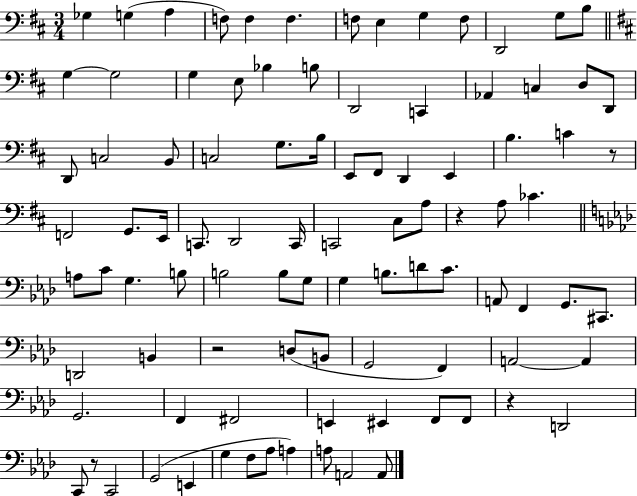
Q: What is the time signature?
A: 3/4